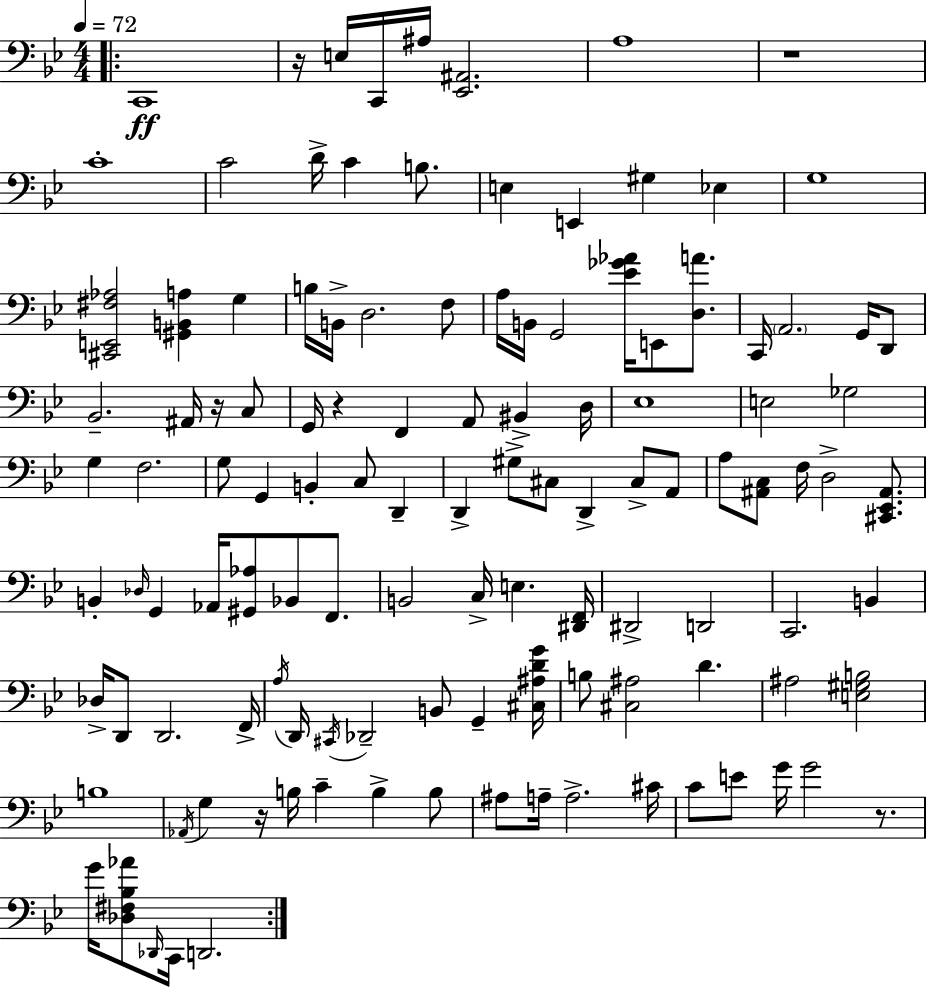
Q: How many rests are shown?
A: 6